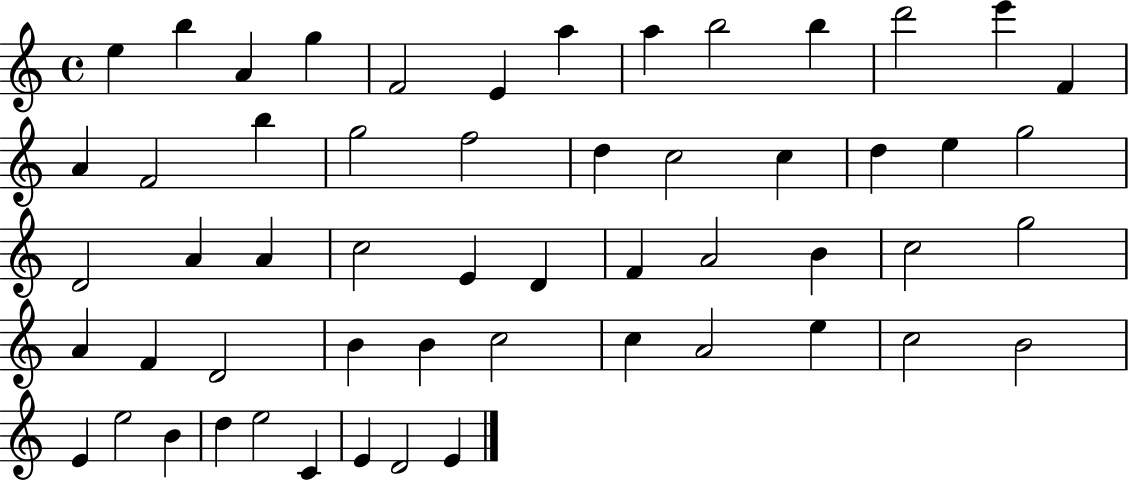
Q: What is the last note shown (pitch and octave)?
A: E4